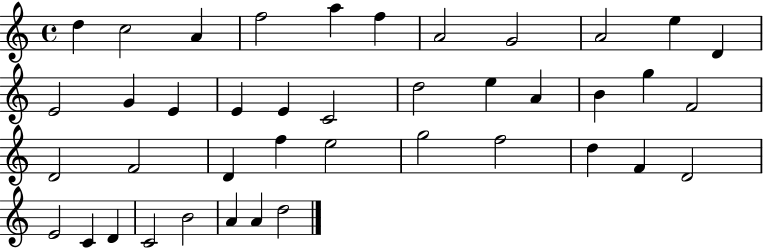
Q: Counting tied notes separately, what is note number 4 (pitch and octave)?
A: F5